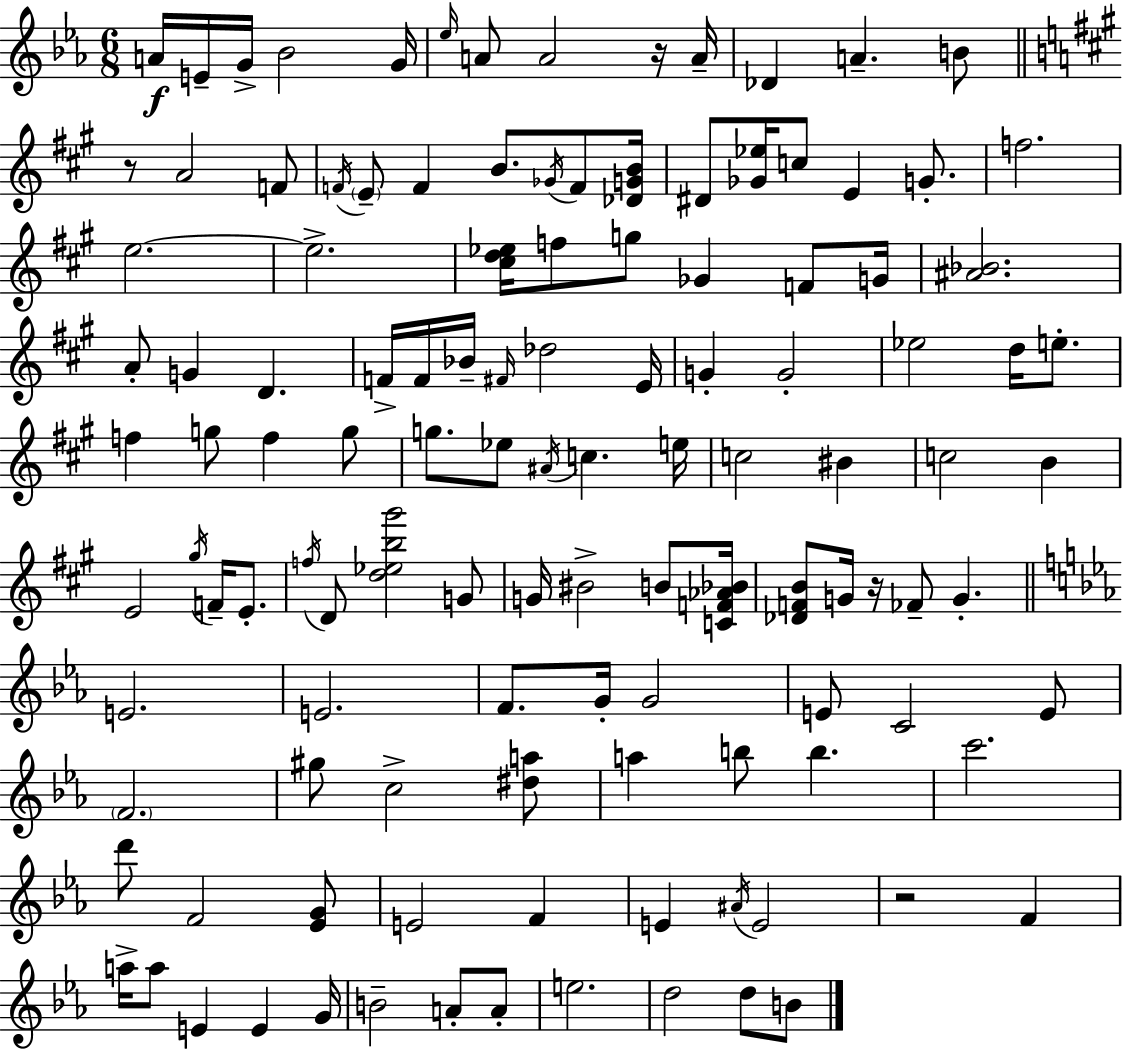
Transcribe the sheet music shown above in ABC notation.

X:1
T:
M:6/8
L:1/8
K:Eb
!f!=A/2 !tenuto!=E/2 !accent!G/2 B4 G/2 | {e/2} =A =A4 z/2 !tenuto!=A/2 | _D2 !tenuto!=A3 =B ||
K:A
z A4 =F | {/=F/2} !tenuto!E =F2 B3/2 {/_G/2} =F [_D=GB]/2 | ^D [_G_e]/2 =c =E2 .=G3/2 | =f6 |
e6- | !accent!e6 | [cd_e]/2 =f =g _G2 =F =G/2 | [^A_B]6 |
.A =G2 D3 | !accent!=F/2 =F/2 !tenuto!_B/2 {^F/2} _d4 E/2 | .=G2 .=G4 | _e4 d/2 .=e3/2 |
=f2 =g =f2 =g | =g3/2 _e {/^A/2} =c3 =e/2 | =c4 ^B2 | =c4 B2 |
E4 {/g/2} !tenuto!=F/2 .E3/2 | {/=f/2} D [d_ebg']4 =G | =G/2 !accent!^B4 =B [=C=F_A_B]/2 | [_D=FB] =G/2 z/2 !tenuto!_F .=G3 ||
K:Eb
=E6 | =E6 | F3/2 .G/2 G4 | =E C4 =E |
F6 | ^g !accent!c4 [^d=a] | =a2 =b =b3 | c'6 |
d' F4 [EG] | =E4 F2 | =E2 {/^A/2} =E4 | z4 F2 |
!accent!=a/2 =a =E2 =E2 G/2 | !tenuto!=B4 .=A .=A | =e6 | d4 d =B |]